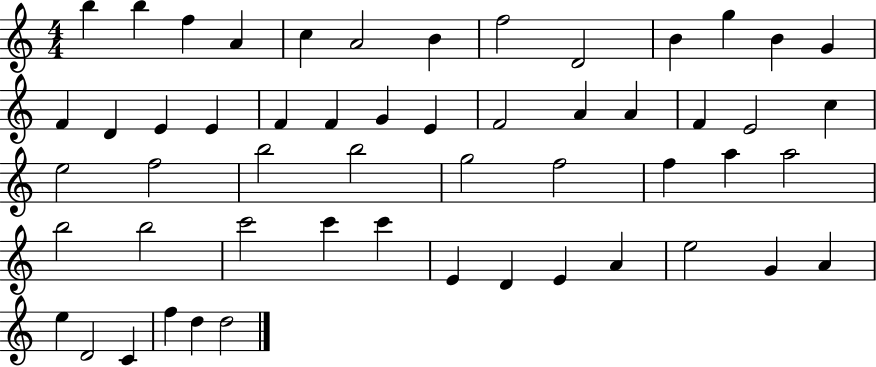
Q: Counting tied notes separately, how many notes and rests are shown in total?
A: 54